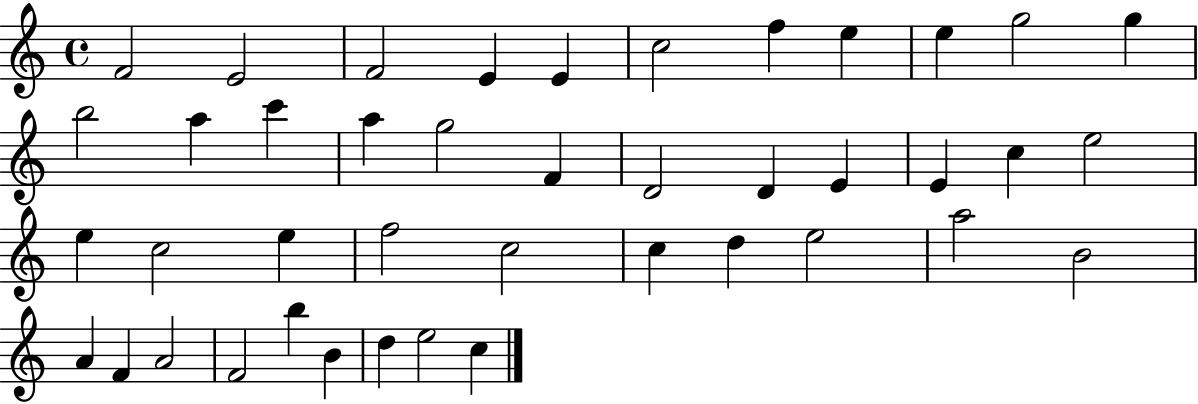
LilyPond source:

{
  \clef treble
  \time 4/4
  \defaultTimeSignature
  \key c \major
  f'2 e'2 | f'2 e'4 e'4 | c''2 f''4 e''4 | e''4 g''2 g''4 | \break b''2 a''4 c'''4 | a''4 g''2 f'4 | d'2 d'4 e'4 | e'4 c''4 e''2 | \break e''4 c''2 e''4 | f''2 c''2 | c''4 d''4 e''2 | a''2 b'2 | \break a'4 f'4 a'2 | f'2 b''4 b'4 | d''4 e''2 c''4 | \bar "|."
}